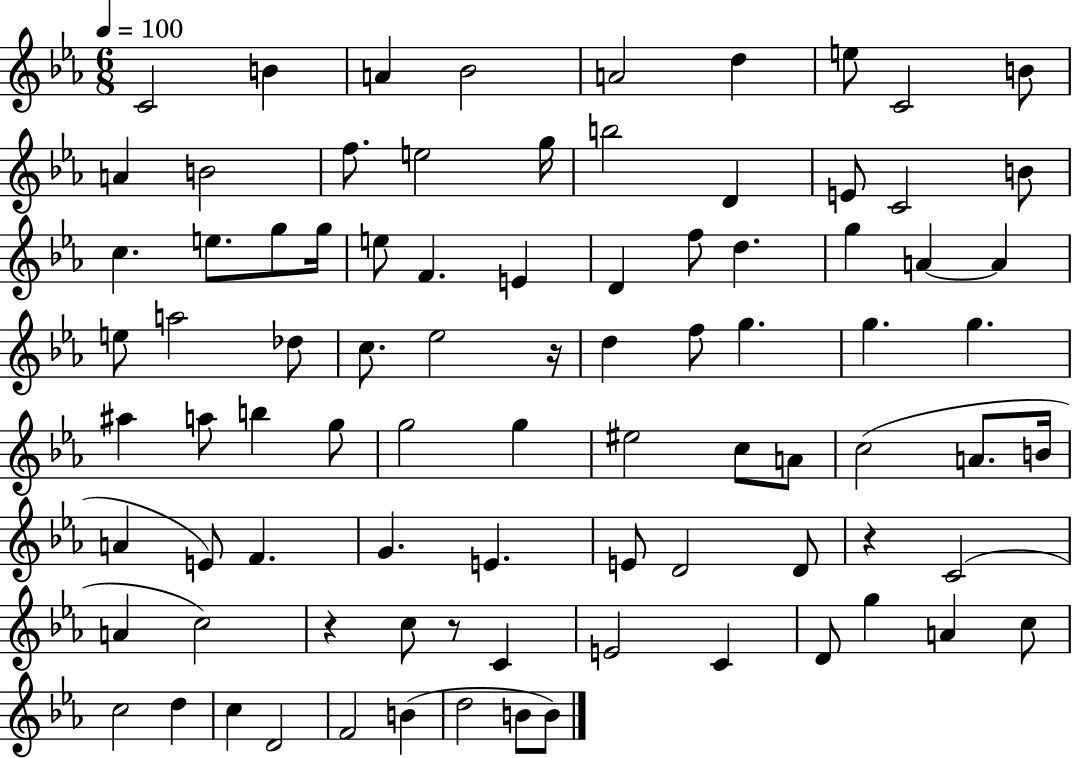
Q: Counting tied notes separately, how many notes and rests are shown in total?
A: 86